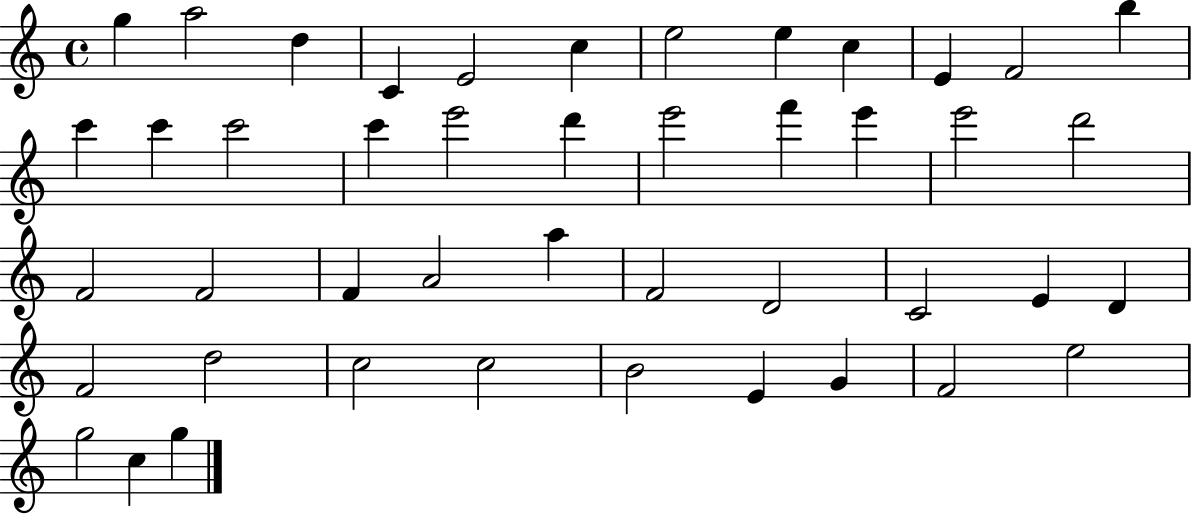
{
  \clef treble
  \time 4/4
  \defaultTimeSignature
  \key c \major
  g''4 a''2 d''4 | c'4 e'2 c''4 | e''2 e''4 c''4 | e'4 f'2 b''4 | \break c'''4 c'''4 c'''2 | c'''4 e'''2 d'''4 | e'''2 f'''4 e'''4 | e'''2 d'''2 | \break f'2 f'2 | f'4 a'2 a''4 | f'2 d'2 | c'2 e'4 d'4 | \break f'2 d''2 | c''2 c''2 | b'2 e'4 g'4 | f'2 e''2 | \break g''2 c''4 g''4 | \bar "|."
}